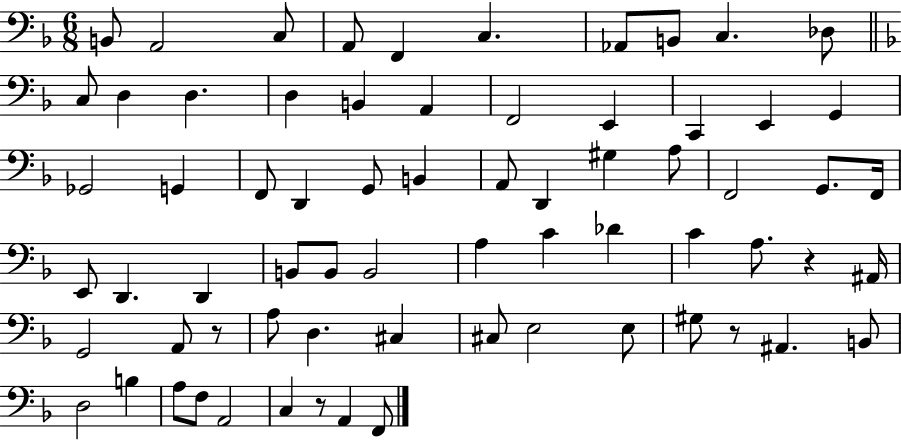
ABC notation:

X:1
T:
M:6/8
L:1/8
K:F clef=bass
=B,, A,,4 C, | A,, F,,2 C,3 | _A,, =B,, C,3 _D, ||
K:F clef=bass
C, D,2 D,3 | D,2 =B,,2 A,,2 | F,,4 E,,2 | C,,2 E,,2 G,,2 |
_G,,4 =G,,2 | F,, D,,2 G,, =B,,2 | A,, D,,2 ^G,2 A, | F,,4 G,,3/2 F,,/2 |
E,, D,,3 D,,2 | =B,, =B,, =B,,4 | A,2 C2 _D2 | C2 A,3/2 z2 ^A,,/2 |
G,,4 A,, z | A, D,3 ^C,2 | ^C, E,4 E, | ^G, z ^A,,3 =B,, |
D,4 =B,2 | A, F, A,,4 | C,2 z A,,2 F,, |]